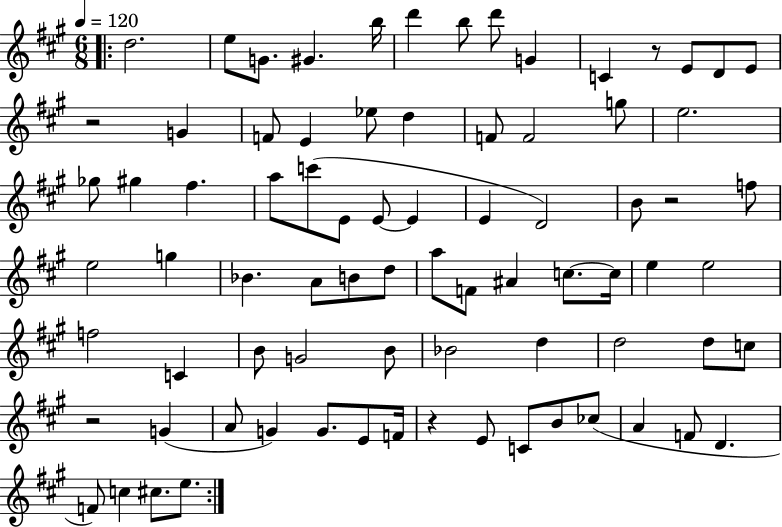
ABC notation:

X:1
T:
M:6/8
L:1/8
Q:1/4=120
K:A
|: d6 | e =G3/2 ^G3 b/2 | d'2 b d' =G2 | =C2 z E D E |
z4 =G2 | =F E2 _e d2 | =F =F4 =g | e6 |
_g ^g2 f3 | a (=c' E E- E2 | E2 D4) | B z4 =f |
e4 =g2 | _B3 A =B d | a =F ^A2 =c3/2- =c/2 | e2 e4 |
=f4 =C2 | B =G4 B | _B4 d2 | d4 d =c |
z4 (=G2 | A =G2) =G3/2 E =F/2 | z2 E =C B (_c | A2 =F D3 |
=F) =c2 ^c3/2 e3/2 :|